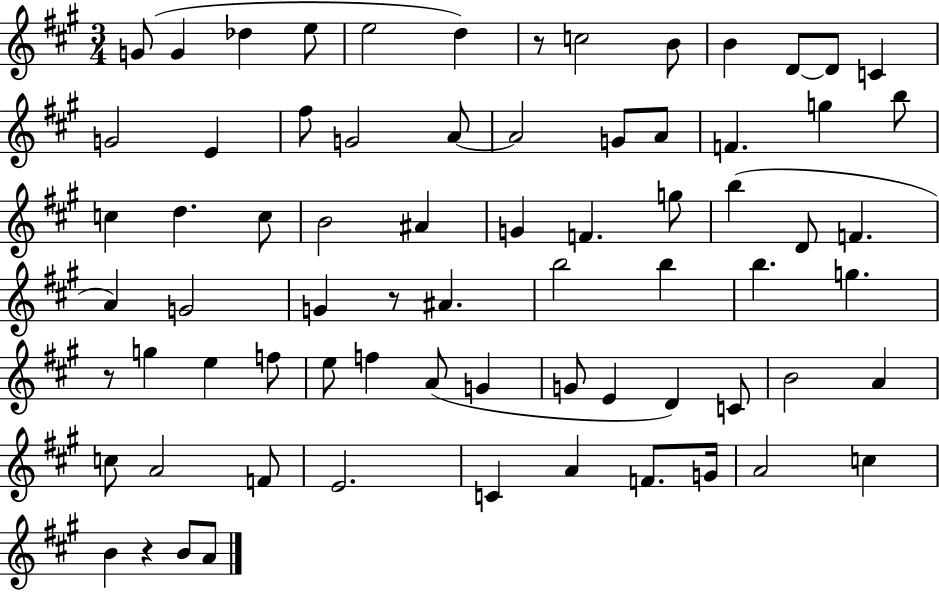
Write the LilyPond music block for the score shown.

{
  \clef treble
  \numericTimeSignature
  \time 3/4
  \key a \major
  g'8( g'4 des''4 e''8 | e''2 d''4) | r8 c''2 b'8 | b'4 d'8~ d'8 c'4 | \break g'2 e'4 | fis''8 g'2 a'8~ | a'2 g'8 a'8 | f'4. g''4 b''8 | \break c''4 d''4. c''8 | b'2 ais'4 | g'4 f'4. g''8 | b''4( d'8 f'4. | \break a'4) g'2 | g'4 r8 ais'4. | b''2 b''4 | b''4. g''4. | \break r8 g''4 e''4 f''8 | e''8 f''4 a'8( g'4 | g'8 e'4 d'4) c'8 | b'2 a'4 | \break c''8 a'2 f'8 | e'2. | c'4 a'4 f'8. g'16 | a'2 c''4 | \break b'4 r4 b'8 a'8 | \bar "|."
}